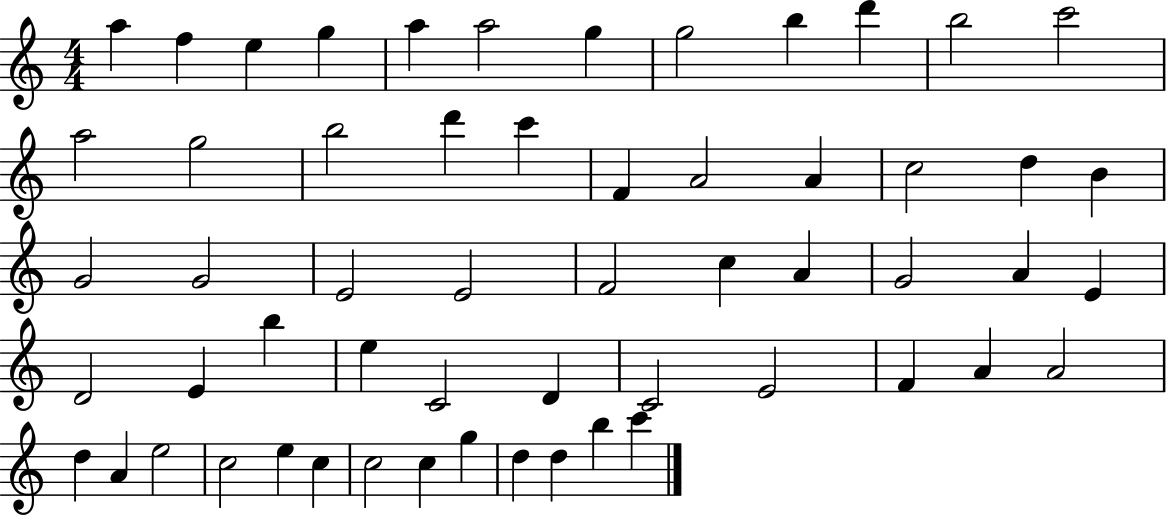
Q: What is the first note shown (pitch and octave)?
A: A5